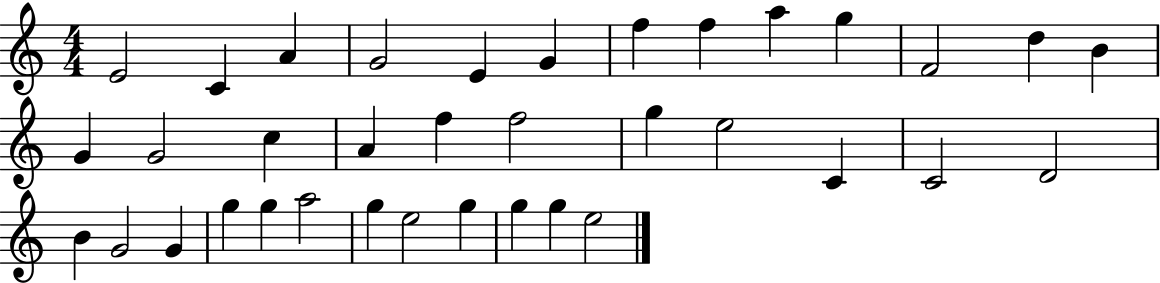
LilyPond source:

{
  \clef treble
  \numericTimeSignature
  \time 4/4
  \key c \major
  e'2 c'4 a'4 | g'2 e'4 g'4 | f''4 f''4 a''4 g''4 | f'2 d''4 b'4 | \break g'4 g'2 c''4 | a'4 f''4 f''2 | g''4 e''2 c'4 | c'2 d'2 | \break b'4 g'2 g'4 | g''4 g''4 a''2 | g''4 e''2 g''4 | g''4 g''4 e''2 | \break \bar "|."
}